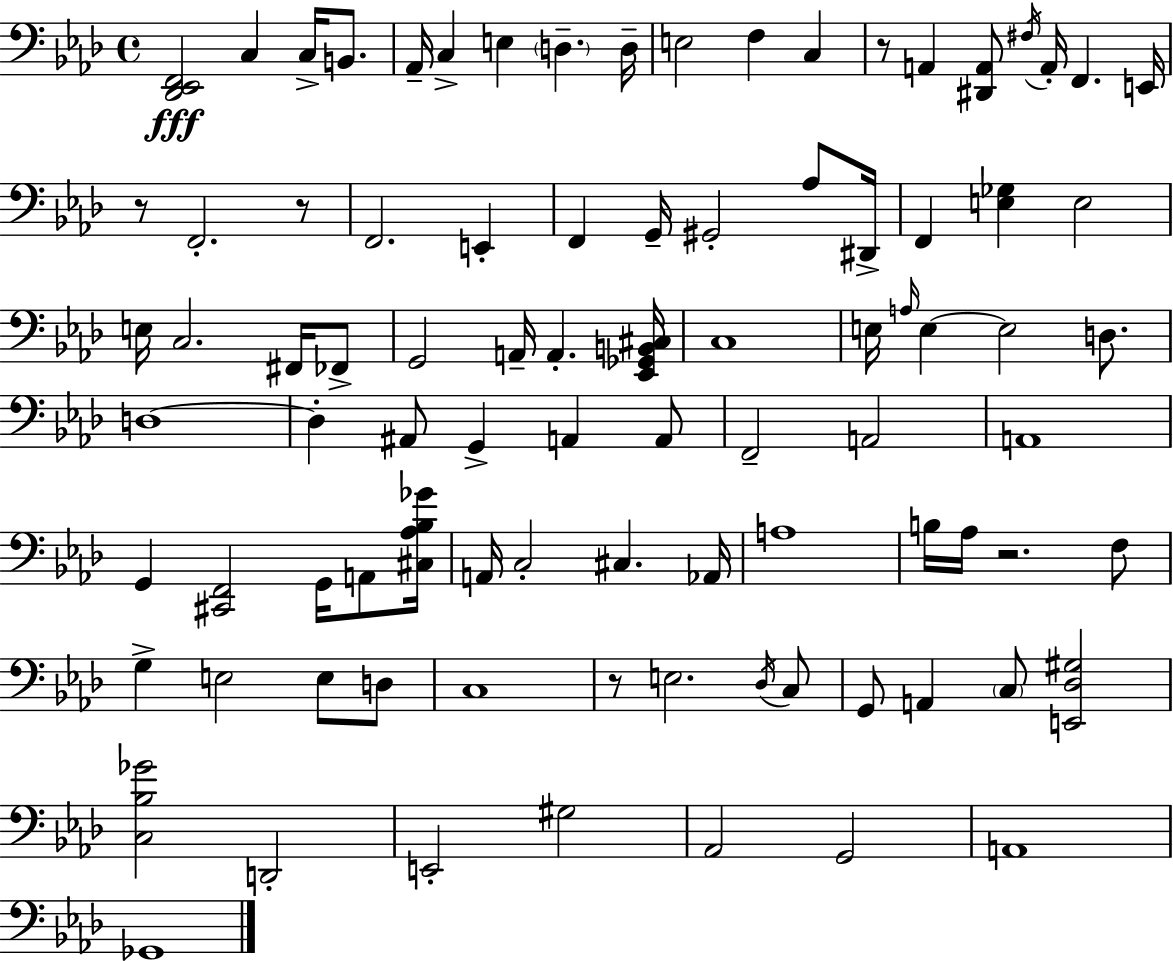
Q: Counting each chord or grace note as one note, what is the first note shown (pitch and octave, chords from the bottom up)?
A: [Db2,Eb2,F2]